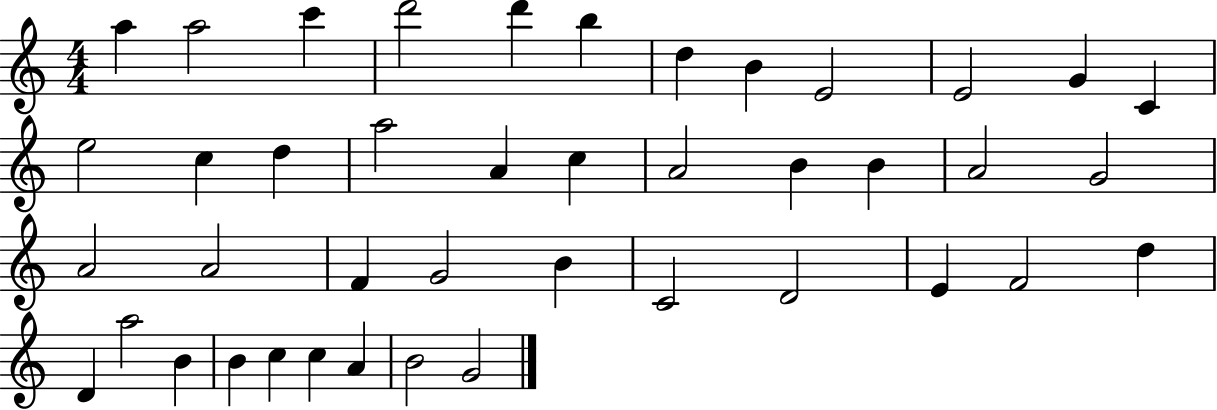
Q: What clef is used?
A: treble